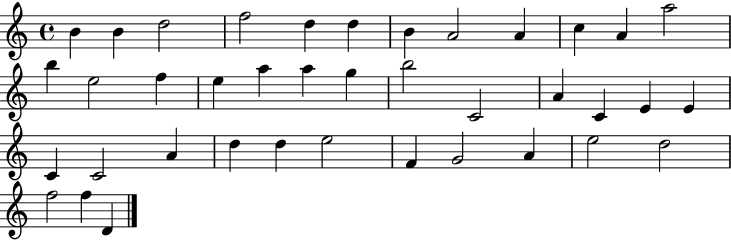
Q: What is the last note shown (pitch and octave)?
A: D4